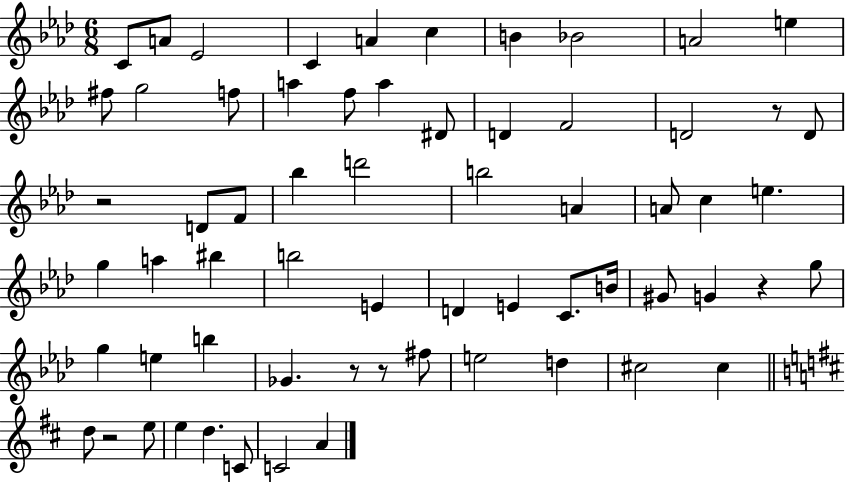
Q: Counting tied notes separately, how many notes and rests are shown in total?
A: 64